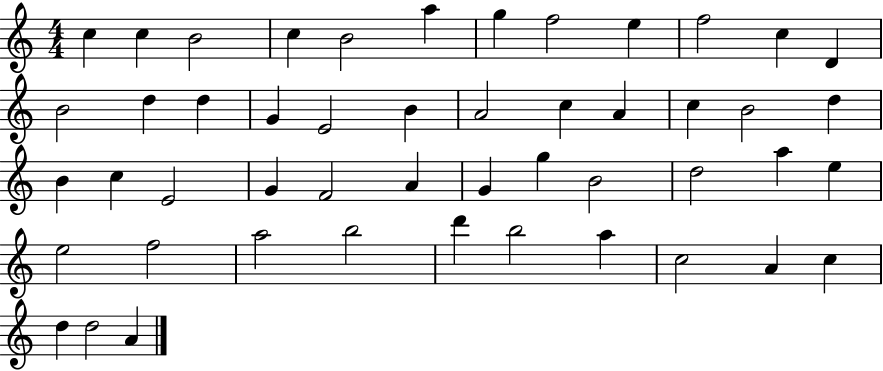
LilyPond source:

{
  \clef treble
  \numericTimeSignature
  \time 4/4
  \key c \major
  c''4 c''4 b'2 | c''4 b'2 a''4 | g''4 f''2 e''4 | f''2 c''4 d'4 | \break b'2 d''4 d''4 | g'4 e'2 b'4 | a'2 c''4 a'4 | c''4 b'2 d''4 | \break b'4 c''4 e'2 | g'4 f'2 a'4 | g'4 g''4 b'2 | d''2 a''4 e''4 | \break e''2 f''2 | a''2 b''2 | d'''4 b''2 a''4 | c''2 a'4 c''4 | \break d''4 d''2 a'4 | \bar "|."
}